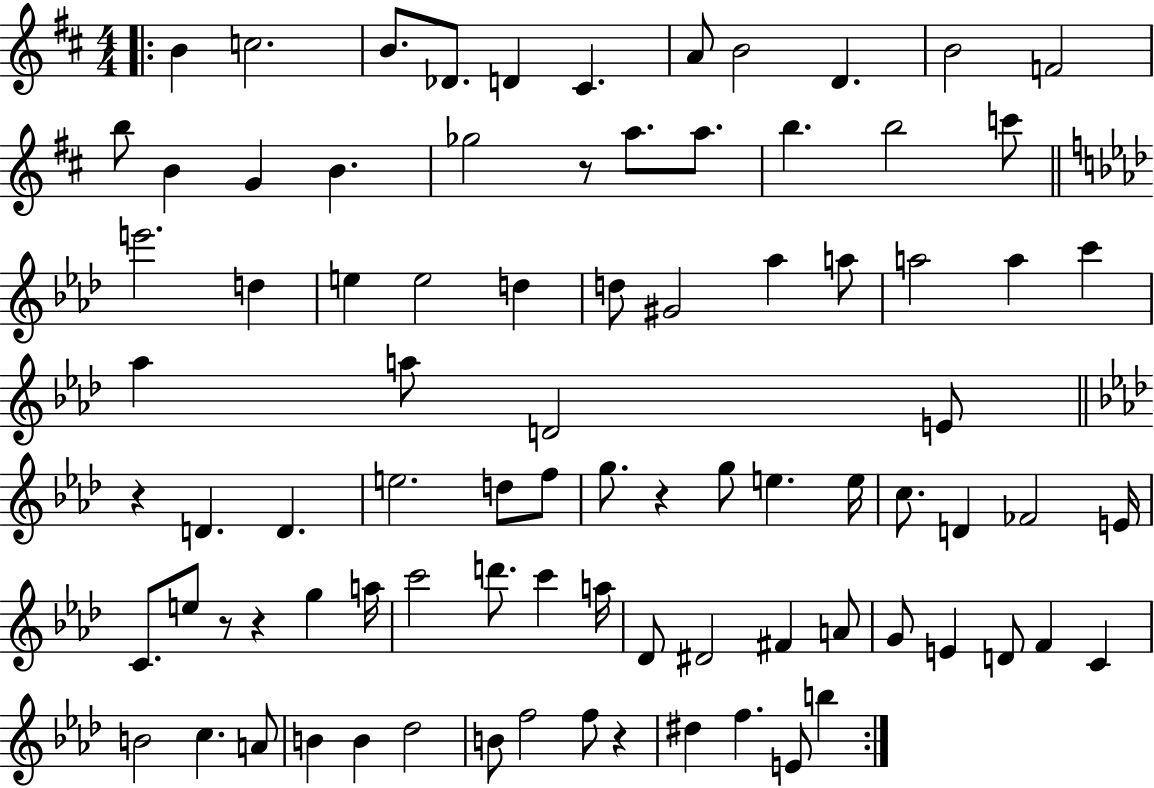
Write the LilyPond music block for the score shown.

{
  \clef treble
  \numericTimeSignature
  \time 4/4
  \key d \major
  \repeat volta 2 { \bar ".|:" b'4 c''2. | b'8. des'8. d'4 cis'4. | a'8 b'2 d'4. | b'2 f'2 | \break b''8 b'4 g'4 b'4. | ges''2 r8 a''8. a''8. | b''4. b''2 c'''8 | \bar "||" \break \key aes \major e'''2. d''4 | e''4 e''2 d''4 | d''8 gis'2 aes''4 a''8 | a''2 a''4 c'''4 | \break aes''4 a''8 d'2 e'8 | \bar "||" \break \key aes \major r4 d'4. d'4. | e''2. d''8 f''8 | g''8. r4 g''8 e''4. e''16 | c''8. d'4 fes'2 e'16 | \break c'8. e''8 r8 r4 g''4 a''16 | c'''2 d'''8. c'''4 a''16 | des'8 dis'2 fis'4 a'8 | g'8 e'4 d'8 f'4 c'4 | \break b'2 c''4. a'8 | b'4 b'4 des''2 | b'8 f''2 f''8 r4 | dis''4 f''4. e'8 b''4 | \break }
}